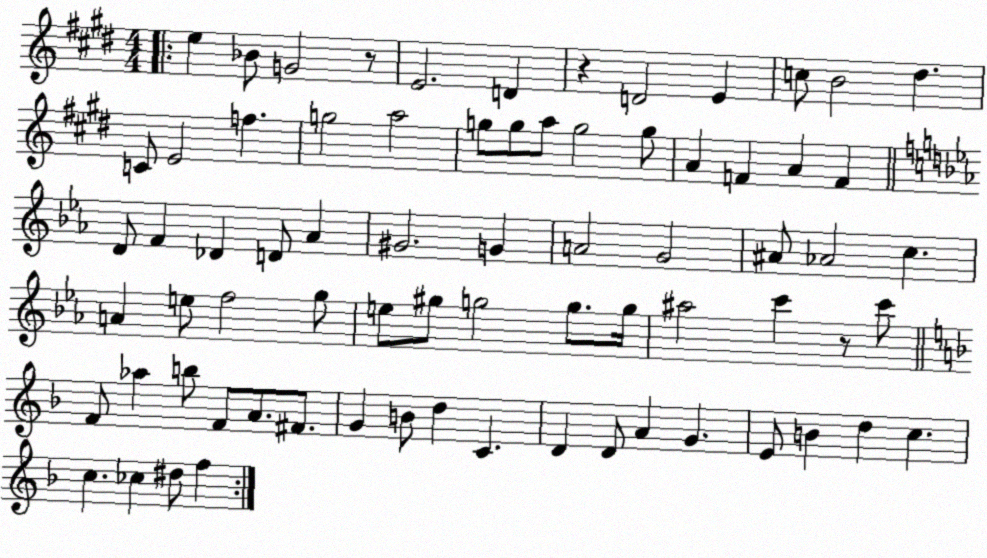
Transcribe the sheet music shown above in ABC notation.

X:1
T:
M:4/4
L:1/8
K:E
|: e2 _B =G4 z | E6 =D2 | z2 =D4 E2 | =c B4 d3 |
=C E4 =f3 | =g4 a4 | =g =g a =g4 =g | A2 =F2 A2 =F2 ||
K:Eb
D F2 _D2 =D A2 | ^G6 =G2 | =A4 G4 | ^A _A4 c3 |
=A2 =e f4 g | =e ^g =g4 =g3/2 =g/2 | ^a4 c'2 z c' ||
K:F
F _a2 =b F =A3/2 ^F3/2 | G2 =B d2 C3 | D2 D A2 G3 | E =B2 d2 c3 |
c3 _c2 ^d f2 :|